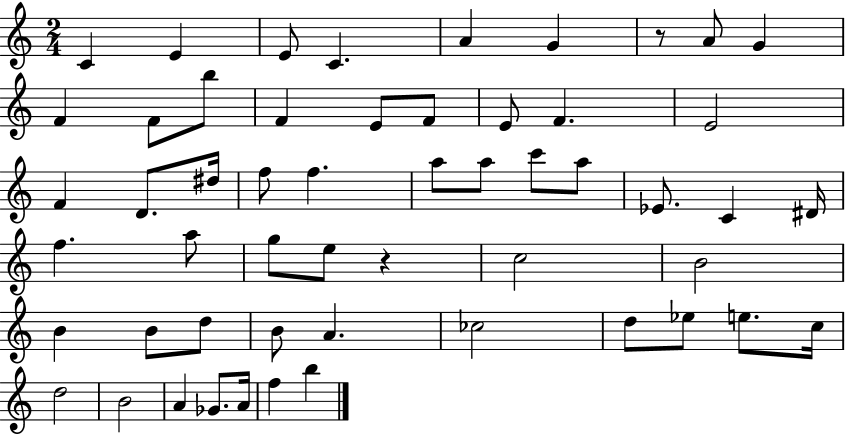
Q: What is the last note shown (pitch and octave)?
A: B5